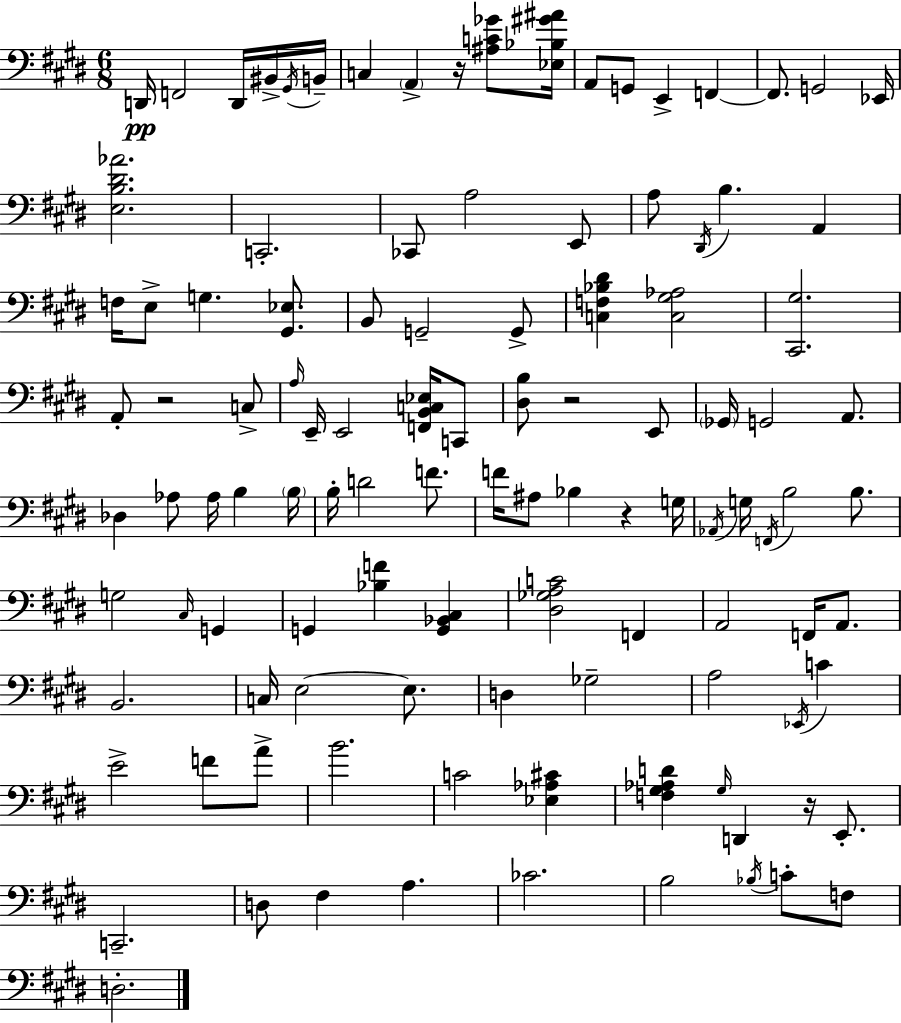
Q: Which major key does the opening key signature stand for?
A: E major